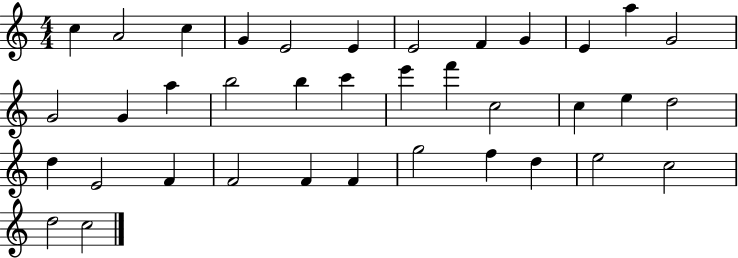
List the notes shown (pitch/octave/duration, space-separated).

C5/q A4/h C5/q G4/q E4/h E4/q E4/h F4/q G4/q E4/q A5/q G4/h G4/h G4/q A5/q B5/h B5/q C6/q E6/q F6/q C5/h C5/q E5/q D5/h D5/q E4/h F4/q F4/h F4/q F4/q G5/h F5/q D5/q E5/h C5/h D5/h C5/h